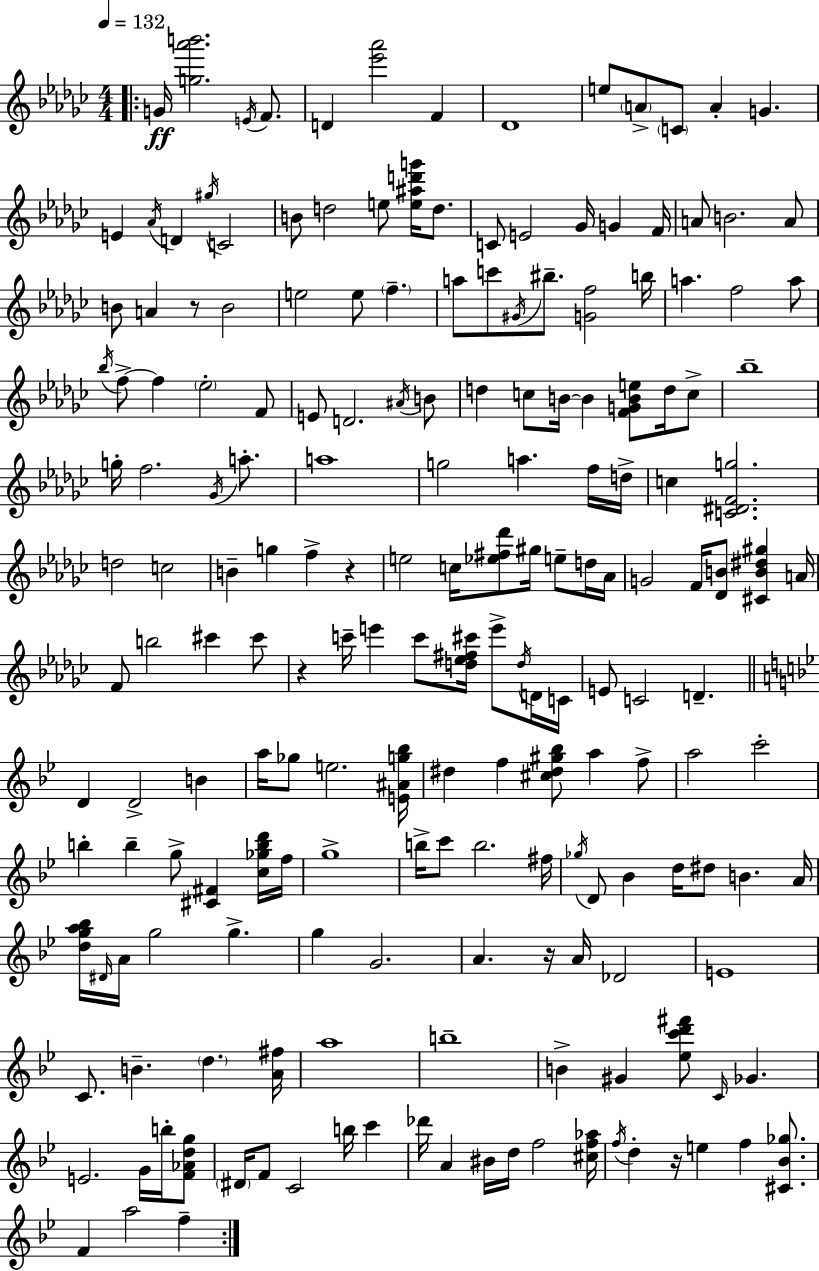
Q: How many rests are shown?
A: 5